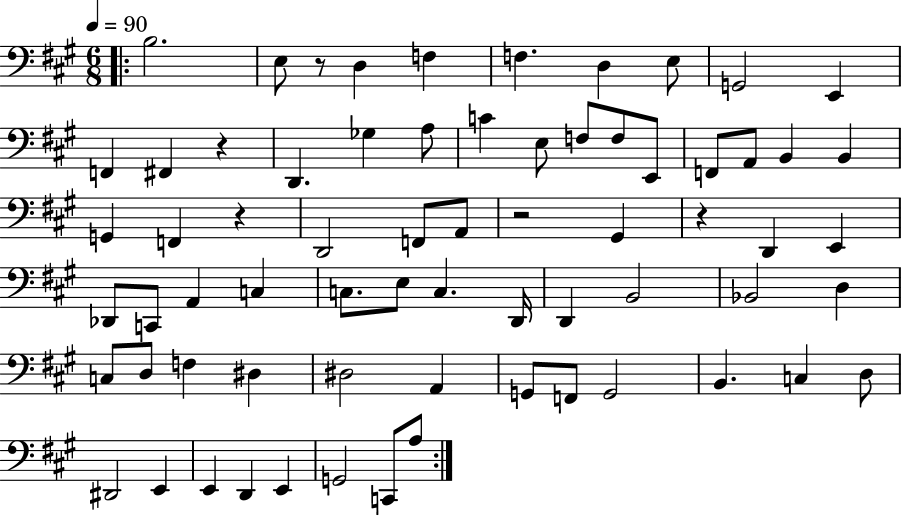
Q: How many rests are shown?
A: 5